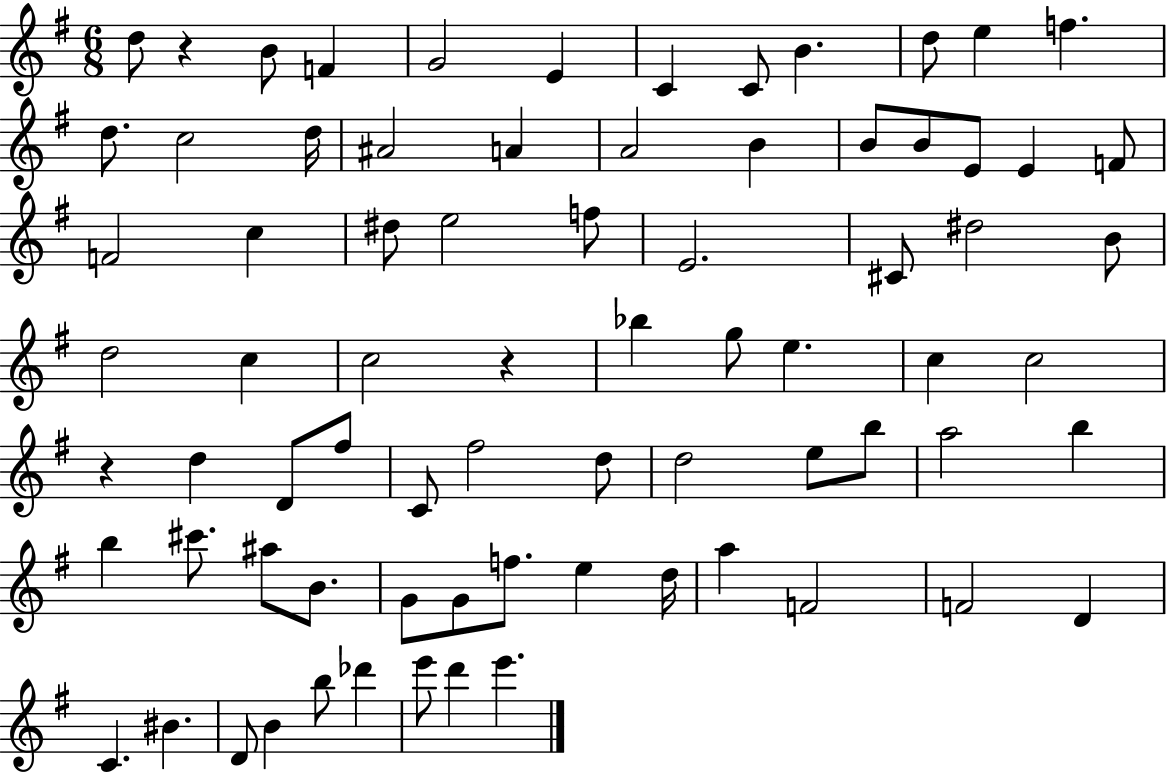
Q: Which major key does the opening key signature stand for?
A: G major